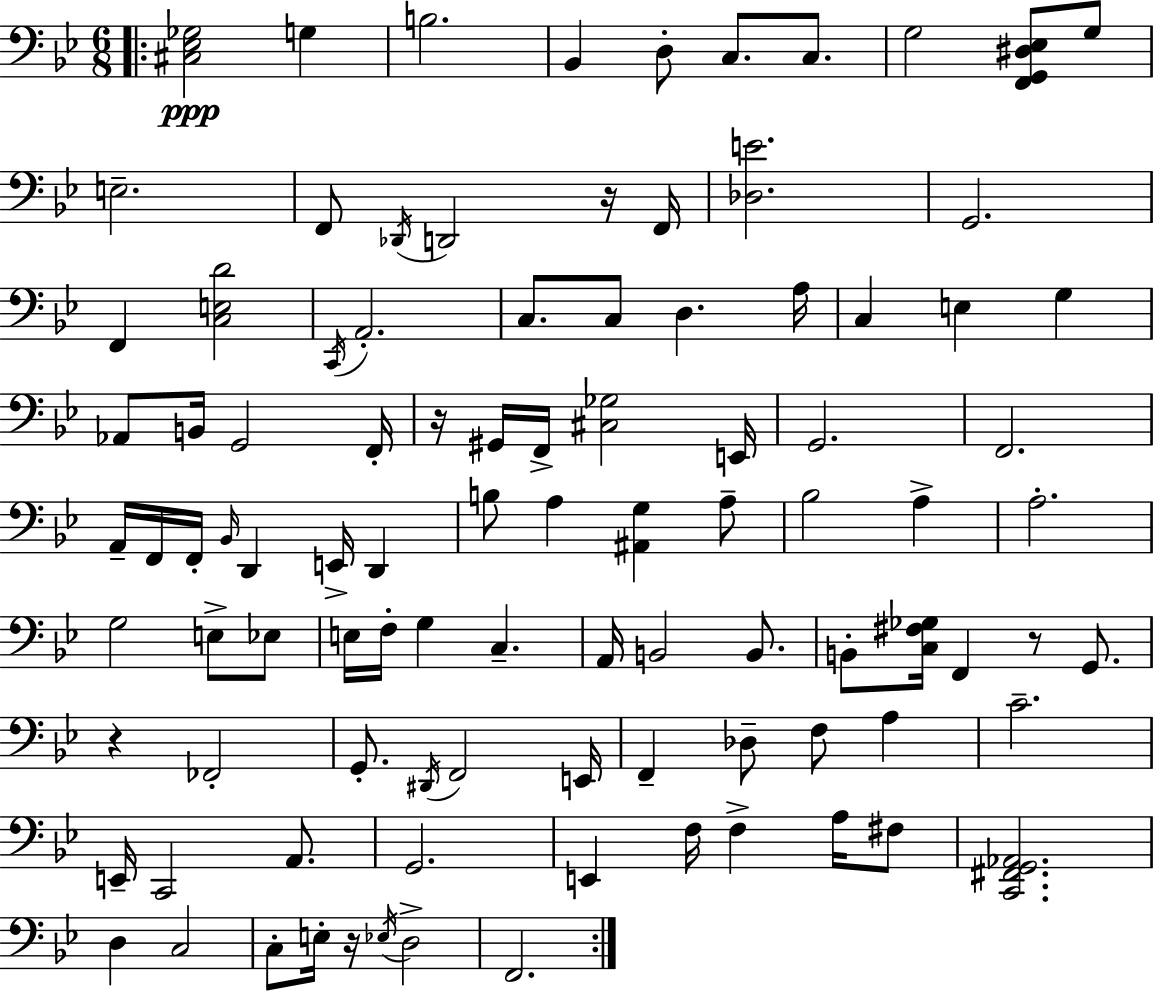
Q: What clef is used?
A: bass